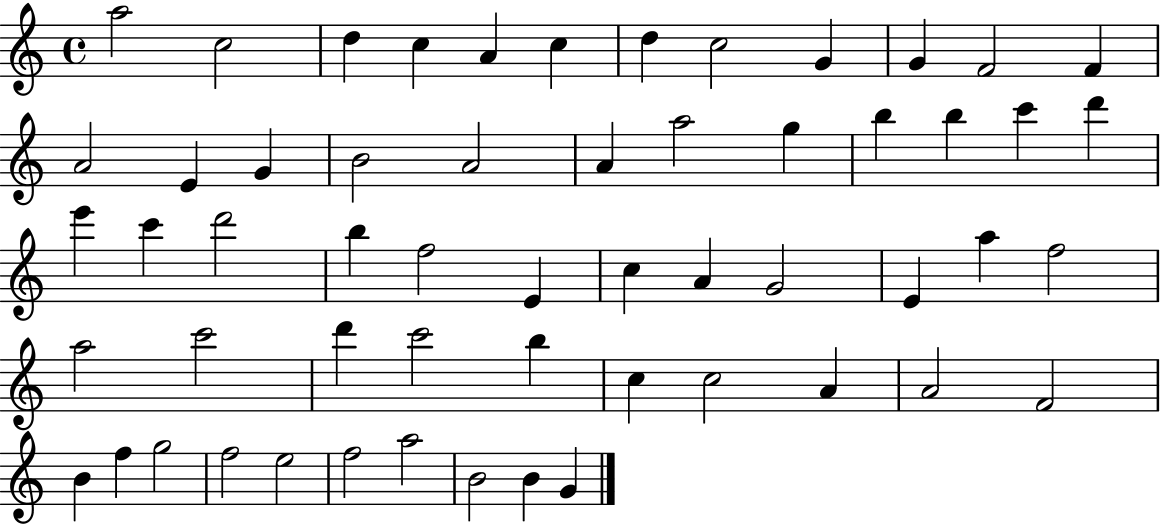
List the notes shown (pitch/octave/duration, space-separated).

A5/h C5/h D5/q C5/q A4/q C5/q D5/q C5/h G4/q G4/q F4/h F4/q A4/h E4/q G4/q B4/h A4/h A4/q A5/h G5/q B5/q B5/q C6/q D6/q E6/q C6/q D6/h B5/q F5/h E4/q C5/q A4/q G4/h E4/q A5/q F5/h A5/h C6/h D6/q C6/h B5/q C5/q C5/h A4/q A4/h F4/h B4/q F5/q G5/h F5/h E5/h F5/h A5/h B4/h B4/q G4/q